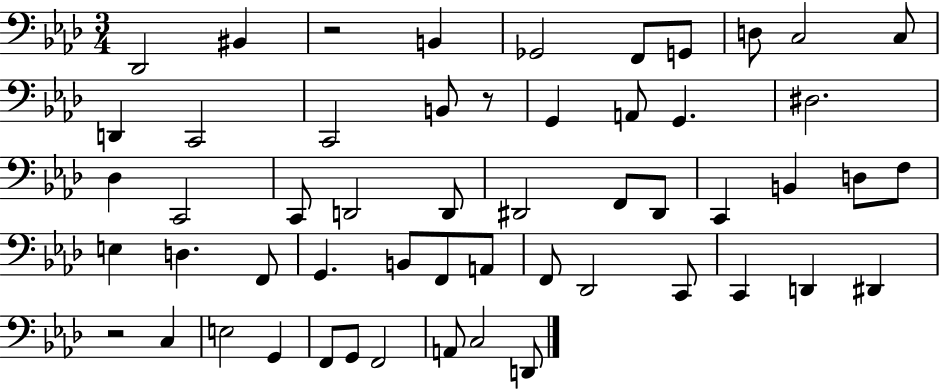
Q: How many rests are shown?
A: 3